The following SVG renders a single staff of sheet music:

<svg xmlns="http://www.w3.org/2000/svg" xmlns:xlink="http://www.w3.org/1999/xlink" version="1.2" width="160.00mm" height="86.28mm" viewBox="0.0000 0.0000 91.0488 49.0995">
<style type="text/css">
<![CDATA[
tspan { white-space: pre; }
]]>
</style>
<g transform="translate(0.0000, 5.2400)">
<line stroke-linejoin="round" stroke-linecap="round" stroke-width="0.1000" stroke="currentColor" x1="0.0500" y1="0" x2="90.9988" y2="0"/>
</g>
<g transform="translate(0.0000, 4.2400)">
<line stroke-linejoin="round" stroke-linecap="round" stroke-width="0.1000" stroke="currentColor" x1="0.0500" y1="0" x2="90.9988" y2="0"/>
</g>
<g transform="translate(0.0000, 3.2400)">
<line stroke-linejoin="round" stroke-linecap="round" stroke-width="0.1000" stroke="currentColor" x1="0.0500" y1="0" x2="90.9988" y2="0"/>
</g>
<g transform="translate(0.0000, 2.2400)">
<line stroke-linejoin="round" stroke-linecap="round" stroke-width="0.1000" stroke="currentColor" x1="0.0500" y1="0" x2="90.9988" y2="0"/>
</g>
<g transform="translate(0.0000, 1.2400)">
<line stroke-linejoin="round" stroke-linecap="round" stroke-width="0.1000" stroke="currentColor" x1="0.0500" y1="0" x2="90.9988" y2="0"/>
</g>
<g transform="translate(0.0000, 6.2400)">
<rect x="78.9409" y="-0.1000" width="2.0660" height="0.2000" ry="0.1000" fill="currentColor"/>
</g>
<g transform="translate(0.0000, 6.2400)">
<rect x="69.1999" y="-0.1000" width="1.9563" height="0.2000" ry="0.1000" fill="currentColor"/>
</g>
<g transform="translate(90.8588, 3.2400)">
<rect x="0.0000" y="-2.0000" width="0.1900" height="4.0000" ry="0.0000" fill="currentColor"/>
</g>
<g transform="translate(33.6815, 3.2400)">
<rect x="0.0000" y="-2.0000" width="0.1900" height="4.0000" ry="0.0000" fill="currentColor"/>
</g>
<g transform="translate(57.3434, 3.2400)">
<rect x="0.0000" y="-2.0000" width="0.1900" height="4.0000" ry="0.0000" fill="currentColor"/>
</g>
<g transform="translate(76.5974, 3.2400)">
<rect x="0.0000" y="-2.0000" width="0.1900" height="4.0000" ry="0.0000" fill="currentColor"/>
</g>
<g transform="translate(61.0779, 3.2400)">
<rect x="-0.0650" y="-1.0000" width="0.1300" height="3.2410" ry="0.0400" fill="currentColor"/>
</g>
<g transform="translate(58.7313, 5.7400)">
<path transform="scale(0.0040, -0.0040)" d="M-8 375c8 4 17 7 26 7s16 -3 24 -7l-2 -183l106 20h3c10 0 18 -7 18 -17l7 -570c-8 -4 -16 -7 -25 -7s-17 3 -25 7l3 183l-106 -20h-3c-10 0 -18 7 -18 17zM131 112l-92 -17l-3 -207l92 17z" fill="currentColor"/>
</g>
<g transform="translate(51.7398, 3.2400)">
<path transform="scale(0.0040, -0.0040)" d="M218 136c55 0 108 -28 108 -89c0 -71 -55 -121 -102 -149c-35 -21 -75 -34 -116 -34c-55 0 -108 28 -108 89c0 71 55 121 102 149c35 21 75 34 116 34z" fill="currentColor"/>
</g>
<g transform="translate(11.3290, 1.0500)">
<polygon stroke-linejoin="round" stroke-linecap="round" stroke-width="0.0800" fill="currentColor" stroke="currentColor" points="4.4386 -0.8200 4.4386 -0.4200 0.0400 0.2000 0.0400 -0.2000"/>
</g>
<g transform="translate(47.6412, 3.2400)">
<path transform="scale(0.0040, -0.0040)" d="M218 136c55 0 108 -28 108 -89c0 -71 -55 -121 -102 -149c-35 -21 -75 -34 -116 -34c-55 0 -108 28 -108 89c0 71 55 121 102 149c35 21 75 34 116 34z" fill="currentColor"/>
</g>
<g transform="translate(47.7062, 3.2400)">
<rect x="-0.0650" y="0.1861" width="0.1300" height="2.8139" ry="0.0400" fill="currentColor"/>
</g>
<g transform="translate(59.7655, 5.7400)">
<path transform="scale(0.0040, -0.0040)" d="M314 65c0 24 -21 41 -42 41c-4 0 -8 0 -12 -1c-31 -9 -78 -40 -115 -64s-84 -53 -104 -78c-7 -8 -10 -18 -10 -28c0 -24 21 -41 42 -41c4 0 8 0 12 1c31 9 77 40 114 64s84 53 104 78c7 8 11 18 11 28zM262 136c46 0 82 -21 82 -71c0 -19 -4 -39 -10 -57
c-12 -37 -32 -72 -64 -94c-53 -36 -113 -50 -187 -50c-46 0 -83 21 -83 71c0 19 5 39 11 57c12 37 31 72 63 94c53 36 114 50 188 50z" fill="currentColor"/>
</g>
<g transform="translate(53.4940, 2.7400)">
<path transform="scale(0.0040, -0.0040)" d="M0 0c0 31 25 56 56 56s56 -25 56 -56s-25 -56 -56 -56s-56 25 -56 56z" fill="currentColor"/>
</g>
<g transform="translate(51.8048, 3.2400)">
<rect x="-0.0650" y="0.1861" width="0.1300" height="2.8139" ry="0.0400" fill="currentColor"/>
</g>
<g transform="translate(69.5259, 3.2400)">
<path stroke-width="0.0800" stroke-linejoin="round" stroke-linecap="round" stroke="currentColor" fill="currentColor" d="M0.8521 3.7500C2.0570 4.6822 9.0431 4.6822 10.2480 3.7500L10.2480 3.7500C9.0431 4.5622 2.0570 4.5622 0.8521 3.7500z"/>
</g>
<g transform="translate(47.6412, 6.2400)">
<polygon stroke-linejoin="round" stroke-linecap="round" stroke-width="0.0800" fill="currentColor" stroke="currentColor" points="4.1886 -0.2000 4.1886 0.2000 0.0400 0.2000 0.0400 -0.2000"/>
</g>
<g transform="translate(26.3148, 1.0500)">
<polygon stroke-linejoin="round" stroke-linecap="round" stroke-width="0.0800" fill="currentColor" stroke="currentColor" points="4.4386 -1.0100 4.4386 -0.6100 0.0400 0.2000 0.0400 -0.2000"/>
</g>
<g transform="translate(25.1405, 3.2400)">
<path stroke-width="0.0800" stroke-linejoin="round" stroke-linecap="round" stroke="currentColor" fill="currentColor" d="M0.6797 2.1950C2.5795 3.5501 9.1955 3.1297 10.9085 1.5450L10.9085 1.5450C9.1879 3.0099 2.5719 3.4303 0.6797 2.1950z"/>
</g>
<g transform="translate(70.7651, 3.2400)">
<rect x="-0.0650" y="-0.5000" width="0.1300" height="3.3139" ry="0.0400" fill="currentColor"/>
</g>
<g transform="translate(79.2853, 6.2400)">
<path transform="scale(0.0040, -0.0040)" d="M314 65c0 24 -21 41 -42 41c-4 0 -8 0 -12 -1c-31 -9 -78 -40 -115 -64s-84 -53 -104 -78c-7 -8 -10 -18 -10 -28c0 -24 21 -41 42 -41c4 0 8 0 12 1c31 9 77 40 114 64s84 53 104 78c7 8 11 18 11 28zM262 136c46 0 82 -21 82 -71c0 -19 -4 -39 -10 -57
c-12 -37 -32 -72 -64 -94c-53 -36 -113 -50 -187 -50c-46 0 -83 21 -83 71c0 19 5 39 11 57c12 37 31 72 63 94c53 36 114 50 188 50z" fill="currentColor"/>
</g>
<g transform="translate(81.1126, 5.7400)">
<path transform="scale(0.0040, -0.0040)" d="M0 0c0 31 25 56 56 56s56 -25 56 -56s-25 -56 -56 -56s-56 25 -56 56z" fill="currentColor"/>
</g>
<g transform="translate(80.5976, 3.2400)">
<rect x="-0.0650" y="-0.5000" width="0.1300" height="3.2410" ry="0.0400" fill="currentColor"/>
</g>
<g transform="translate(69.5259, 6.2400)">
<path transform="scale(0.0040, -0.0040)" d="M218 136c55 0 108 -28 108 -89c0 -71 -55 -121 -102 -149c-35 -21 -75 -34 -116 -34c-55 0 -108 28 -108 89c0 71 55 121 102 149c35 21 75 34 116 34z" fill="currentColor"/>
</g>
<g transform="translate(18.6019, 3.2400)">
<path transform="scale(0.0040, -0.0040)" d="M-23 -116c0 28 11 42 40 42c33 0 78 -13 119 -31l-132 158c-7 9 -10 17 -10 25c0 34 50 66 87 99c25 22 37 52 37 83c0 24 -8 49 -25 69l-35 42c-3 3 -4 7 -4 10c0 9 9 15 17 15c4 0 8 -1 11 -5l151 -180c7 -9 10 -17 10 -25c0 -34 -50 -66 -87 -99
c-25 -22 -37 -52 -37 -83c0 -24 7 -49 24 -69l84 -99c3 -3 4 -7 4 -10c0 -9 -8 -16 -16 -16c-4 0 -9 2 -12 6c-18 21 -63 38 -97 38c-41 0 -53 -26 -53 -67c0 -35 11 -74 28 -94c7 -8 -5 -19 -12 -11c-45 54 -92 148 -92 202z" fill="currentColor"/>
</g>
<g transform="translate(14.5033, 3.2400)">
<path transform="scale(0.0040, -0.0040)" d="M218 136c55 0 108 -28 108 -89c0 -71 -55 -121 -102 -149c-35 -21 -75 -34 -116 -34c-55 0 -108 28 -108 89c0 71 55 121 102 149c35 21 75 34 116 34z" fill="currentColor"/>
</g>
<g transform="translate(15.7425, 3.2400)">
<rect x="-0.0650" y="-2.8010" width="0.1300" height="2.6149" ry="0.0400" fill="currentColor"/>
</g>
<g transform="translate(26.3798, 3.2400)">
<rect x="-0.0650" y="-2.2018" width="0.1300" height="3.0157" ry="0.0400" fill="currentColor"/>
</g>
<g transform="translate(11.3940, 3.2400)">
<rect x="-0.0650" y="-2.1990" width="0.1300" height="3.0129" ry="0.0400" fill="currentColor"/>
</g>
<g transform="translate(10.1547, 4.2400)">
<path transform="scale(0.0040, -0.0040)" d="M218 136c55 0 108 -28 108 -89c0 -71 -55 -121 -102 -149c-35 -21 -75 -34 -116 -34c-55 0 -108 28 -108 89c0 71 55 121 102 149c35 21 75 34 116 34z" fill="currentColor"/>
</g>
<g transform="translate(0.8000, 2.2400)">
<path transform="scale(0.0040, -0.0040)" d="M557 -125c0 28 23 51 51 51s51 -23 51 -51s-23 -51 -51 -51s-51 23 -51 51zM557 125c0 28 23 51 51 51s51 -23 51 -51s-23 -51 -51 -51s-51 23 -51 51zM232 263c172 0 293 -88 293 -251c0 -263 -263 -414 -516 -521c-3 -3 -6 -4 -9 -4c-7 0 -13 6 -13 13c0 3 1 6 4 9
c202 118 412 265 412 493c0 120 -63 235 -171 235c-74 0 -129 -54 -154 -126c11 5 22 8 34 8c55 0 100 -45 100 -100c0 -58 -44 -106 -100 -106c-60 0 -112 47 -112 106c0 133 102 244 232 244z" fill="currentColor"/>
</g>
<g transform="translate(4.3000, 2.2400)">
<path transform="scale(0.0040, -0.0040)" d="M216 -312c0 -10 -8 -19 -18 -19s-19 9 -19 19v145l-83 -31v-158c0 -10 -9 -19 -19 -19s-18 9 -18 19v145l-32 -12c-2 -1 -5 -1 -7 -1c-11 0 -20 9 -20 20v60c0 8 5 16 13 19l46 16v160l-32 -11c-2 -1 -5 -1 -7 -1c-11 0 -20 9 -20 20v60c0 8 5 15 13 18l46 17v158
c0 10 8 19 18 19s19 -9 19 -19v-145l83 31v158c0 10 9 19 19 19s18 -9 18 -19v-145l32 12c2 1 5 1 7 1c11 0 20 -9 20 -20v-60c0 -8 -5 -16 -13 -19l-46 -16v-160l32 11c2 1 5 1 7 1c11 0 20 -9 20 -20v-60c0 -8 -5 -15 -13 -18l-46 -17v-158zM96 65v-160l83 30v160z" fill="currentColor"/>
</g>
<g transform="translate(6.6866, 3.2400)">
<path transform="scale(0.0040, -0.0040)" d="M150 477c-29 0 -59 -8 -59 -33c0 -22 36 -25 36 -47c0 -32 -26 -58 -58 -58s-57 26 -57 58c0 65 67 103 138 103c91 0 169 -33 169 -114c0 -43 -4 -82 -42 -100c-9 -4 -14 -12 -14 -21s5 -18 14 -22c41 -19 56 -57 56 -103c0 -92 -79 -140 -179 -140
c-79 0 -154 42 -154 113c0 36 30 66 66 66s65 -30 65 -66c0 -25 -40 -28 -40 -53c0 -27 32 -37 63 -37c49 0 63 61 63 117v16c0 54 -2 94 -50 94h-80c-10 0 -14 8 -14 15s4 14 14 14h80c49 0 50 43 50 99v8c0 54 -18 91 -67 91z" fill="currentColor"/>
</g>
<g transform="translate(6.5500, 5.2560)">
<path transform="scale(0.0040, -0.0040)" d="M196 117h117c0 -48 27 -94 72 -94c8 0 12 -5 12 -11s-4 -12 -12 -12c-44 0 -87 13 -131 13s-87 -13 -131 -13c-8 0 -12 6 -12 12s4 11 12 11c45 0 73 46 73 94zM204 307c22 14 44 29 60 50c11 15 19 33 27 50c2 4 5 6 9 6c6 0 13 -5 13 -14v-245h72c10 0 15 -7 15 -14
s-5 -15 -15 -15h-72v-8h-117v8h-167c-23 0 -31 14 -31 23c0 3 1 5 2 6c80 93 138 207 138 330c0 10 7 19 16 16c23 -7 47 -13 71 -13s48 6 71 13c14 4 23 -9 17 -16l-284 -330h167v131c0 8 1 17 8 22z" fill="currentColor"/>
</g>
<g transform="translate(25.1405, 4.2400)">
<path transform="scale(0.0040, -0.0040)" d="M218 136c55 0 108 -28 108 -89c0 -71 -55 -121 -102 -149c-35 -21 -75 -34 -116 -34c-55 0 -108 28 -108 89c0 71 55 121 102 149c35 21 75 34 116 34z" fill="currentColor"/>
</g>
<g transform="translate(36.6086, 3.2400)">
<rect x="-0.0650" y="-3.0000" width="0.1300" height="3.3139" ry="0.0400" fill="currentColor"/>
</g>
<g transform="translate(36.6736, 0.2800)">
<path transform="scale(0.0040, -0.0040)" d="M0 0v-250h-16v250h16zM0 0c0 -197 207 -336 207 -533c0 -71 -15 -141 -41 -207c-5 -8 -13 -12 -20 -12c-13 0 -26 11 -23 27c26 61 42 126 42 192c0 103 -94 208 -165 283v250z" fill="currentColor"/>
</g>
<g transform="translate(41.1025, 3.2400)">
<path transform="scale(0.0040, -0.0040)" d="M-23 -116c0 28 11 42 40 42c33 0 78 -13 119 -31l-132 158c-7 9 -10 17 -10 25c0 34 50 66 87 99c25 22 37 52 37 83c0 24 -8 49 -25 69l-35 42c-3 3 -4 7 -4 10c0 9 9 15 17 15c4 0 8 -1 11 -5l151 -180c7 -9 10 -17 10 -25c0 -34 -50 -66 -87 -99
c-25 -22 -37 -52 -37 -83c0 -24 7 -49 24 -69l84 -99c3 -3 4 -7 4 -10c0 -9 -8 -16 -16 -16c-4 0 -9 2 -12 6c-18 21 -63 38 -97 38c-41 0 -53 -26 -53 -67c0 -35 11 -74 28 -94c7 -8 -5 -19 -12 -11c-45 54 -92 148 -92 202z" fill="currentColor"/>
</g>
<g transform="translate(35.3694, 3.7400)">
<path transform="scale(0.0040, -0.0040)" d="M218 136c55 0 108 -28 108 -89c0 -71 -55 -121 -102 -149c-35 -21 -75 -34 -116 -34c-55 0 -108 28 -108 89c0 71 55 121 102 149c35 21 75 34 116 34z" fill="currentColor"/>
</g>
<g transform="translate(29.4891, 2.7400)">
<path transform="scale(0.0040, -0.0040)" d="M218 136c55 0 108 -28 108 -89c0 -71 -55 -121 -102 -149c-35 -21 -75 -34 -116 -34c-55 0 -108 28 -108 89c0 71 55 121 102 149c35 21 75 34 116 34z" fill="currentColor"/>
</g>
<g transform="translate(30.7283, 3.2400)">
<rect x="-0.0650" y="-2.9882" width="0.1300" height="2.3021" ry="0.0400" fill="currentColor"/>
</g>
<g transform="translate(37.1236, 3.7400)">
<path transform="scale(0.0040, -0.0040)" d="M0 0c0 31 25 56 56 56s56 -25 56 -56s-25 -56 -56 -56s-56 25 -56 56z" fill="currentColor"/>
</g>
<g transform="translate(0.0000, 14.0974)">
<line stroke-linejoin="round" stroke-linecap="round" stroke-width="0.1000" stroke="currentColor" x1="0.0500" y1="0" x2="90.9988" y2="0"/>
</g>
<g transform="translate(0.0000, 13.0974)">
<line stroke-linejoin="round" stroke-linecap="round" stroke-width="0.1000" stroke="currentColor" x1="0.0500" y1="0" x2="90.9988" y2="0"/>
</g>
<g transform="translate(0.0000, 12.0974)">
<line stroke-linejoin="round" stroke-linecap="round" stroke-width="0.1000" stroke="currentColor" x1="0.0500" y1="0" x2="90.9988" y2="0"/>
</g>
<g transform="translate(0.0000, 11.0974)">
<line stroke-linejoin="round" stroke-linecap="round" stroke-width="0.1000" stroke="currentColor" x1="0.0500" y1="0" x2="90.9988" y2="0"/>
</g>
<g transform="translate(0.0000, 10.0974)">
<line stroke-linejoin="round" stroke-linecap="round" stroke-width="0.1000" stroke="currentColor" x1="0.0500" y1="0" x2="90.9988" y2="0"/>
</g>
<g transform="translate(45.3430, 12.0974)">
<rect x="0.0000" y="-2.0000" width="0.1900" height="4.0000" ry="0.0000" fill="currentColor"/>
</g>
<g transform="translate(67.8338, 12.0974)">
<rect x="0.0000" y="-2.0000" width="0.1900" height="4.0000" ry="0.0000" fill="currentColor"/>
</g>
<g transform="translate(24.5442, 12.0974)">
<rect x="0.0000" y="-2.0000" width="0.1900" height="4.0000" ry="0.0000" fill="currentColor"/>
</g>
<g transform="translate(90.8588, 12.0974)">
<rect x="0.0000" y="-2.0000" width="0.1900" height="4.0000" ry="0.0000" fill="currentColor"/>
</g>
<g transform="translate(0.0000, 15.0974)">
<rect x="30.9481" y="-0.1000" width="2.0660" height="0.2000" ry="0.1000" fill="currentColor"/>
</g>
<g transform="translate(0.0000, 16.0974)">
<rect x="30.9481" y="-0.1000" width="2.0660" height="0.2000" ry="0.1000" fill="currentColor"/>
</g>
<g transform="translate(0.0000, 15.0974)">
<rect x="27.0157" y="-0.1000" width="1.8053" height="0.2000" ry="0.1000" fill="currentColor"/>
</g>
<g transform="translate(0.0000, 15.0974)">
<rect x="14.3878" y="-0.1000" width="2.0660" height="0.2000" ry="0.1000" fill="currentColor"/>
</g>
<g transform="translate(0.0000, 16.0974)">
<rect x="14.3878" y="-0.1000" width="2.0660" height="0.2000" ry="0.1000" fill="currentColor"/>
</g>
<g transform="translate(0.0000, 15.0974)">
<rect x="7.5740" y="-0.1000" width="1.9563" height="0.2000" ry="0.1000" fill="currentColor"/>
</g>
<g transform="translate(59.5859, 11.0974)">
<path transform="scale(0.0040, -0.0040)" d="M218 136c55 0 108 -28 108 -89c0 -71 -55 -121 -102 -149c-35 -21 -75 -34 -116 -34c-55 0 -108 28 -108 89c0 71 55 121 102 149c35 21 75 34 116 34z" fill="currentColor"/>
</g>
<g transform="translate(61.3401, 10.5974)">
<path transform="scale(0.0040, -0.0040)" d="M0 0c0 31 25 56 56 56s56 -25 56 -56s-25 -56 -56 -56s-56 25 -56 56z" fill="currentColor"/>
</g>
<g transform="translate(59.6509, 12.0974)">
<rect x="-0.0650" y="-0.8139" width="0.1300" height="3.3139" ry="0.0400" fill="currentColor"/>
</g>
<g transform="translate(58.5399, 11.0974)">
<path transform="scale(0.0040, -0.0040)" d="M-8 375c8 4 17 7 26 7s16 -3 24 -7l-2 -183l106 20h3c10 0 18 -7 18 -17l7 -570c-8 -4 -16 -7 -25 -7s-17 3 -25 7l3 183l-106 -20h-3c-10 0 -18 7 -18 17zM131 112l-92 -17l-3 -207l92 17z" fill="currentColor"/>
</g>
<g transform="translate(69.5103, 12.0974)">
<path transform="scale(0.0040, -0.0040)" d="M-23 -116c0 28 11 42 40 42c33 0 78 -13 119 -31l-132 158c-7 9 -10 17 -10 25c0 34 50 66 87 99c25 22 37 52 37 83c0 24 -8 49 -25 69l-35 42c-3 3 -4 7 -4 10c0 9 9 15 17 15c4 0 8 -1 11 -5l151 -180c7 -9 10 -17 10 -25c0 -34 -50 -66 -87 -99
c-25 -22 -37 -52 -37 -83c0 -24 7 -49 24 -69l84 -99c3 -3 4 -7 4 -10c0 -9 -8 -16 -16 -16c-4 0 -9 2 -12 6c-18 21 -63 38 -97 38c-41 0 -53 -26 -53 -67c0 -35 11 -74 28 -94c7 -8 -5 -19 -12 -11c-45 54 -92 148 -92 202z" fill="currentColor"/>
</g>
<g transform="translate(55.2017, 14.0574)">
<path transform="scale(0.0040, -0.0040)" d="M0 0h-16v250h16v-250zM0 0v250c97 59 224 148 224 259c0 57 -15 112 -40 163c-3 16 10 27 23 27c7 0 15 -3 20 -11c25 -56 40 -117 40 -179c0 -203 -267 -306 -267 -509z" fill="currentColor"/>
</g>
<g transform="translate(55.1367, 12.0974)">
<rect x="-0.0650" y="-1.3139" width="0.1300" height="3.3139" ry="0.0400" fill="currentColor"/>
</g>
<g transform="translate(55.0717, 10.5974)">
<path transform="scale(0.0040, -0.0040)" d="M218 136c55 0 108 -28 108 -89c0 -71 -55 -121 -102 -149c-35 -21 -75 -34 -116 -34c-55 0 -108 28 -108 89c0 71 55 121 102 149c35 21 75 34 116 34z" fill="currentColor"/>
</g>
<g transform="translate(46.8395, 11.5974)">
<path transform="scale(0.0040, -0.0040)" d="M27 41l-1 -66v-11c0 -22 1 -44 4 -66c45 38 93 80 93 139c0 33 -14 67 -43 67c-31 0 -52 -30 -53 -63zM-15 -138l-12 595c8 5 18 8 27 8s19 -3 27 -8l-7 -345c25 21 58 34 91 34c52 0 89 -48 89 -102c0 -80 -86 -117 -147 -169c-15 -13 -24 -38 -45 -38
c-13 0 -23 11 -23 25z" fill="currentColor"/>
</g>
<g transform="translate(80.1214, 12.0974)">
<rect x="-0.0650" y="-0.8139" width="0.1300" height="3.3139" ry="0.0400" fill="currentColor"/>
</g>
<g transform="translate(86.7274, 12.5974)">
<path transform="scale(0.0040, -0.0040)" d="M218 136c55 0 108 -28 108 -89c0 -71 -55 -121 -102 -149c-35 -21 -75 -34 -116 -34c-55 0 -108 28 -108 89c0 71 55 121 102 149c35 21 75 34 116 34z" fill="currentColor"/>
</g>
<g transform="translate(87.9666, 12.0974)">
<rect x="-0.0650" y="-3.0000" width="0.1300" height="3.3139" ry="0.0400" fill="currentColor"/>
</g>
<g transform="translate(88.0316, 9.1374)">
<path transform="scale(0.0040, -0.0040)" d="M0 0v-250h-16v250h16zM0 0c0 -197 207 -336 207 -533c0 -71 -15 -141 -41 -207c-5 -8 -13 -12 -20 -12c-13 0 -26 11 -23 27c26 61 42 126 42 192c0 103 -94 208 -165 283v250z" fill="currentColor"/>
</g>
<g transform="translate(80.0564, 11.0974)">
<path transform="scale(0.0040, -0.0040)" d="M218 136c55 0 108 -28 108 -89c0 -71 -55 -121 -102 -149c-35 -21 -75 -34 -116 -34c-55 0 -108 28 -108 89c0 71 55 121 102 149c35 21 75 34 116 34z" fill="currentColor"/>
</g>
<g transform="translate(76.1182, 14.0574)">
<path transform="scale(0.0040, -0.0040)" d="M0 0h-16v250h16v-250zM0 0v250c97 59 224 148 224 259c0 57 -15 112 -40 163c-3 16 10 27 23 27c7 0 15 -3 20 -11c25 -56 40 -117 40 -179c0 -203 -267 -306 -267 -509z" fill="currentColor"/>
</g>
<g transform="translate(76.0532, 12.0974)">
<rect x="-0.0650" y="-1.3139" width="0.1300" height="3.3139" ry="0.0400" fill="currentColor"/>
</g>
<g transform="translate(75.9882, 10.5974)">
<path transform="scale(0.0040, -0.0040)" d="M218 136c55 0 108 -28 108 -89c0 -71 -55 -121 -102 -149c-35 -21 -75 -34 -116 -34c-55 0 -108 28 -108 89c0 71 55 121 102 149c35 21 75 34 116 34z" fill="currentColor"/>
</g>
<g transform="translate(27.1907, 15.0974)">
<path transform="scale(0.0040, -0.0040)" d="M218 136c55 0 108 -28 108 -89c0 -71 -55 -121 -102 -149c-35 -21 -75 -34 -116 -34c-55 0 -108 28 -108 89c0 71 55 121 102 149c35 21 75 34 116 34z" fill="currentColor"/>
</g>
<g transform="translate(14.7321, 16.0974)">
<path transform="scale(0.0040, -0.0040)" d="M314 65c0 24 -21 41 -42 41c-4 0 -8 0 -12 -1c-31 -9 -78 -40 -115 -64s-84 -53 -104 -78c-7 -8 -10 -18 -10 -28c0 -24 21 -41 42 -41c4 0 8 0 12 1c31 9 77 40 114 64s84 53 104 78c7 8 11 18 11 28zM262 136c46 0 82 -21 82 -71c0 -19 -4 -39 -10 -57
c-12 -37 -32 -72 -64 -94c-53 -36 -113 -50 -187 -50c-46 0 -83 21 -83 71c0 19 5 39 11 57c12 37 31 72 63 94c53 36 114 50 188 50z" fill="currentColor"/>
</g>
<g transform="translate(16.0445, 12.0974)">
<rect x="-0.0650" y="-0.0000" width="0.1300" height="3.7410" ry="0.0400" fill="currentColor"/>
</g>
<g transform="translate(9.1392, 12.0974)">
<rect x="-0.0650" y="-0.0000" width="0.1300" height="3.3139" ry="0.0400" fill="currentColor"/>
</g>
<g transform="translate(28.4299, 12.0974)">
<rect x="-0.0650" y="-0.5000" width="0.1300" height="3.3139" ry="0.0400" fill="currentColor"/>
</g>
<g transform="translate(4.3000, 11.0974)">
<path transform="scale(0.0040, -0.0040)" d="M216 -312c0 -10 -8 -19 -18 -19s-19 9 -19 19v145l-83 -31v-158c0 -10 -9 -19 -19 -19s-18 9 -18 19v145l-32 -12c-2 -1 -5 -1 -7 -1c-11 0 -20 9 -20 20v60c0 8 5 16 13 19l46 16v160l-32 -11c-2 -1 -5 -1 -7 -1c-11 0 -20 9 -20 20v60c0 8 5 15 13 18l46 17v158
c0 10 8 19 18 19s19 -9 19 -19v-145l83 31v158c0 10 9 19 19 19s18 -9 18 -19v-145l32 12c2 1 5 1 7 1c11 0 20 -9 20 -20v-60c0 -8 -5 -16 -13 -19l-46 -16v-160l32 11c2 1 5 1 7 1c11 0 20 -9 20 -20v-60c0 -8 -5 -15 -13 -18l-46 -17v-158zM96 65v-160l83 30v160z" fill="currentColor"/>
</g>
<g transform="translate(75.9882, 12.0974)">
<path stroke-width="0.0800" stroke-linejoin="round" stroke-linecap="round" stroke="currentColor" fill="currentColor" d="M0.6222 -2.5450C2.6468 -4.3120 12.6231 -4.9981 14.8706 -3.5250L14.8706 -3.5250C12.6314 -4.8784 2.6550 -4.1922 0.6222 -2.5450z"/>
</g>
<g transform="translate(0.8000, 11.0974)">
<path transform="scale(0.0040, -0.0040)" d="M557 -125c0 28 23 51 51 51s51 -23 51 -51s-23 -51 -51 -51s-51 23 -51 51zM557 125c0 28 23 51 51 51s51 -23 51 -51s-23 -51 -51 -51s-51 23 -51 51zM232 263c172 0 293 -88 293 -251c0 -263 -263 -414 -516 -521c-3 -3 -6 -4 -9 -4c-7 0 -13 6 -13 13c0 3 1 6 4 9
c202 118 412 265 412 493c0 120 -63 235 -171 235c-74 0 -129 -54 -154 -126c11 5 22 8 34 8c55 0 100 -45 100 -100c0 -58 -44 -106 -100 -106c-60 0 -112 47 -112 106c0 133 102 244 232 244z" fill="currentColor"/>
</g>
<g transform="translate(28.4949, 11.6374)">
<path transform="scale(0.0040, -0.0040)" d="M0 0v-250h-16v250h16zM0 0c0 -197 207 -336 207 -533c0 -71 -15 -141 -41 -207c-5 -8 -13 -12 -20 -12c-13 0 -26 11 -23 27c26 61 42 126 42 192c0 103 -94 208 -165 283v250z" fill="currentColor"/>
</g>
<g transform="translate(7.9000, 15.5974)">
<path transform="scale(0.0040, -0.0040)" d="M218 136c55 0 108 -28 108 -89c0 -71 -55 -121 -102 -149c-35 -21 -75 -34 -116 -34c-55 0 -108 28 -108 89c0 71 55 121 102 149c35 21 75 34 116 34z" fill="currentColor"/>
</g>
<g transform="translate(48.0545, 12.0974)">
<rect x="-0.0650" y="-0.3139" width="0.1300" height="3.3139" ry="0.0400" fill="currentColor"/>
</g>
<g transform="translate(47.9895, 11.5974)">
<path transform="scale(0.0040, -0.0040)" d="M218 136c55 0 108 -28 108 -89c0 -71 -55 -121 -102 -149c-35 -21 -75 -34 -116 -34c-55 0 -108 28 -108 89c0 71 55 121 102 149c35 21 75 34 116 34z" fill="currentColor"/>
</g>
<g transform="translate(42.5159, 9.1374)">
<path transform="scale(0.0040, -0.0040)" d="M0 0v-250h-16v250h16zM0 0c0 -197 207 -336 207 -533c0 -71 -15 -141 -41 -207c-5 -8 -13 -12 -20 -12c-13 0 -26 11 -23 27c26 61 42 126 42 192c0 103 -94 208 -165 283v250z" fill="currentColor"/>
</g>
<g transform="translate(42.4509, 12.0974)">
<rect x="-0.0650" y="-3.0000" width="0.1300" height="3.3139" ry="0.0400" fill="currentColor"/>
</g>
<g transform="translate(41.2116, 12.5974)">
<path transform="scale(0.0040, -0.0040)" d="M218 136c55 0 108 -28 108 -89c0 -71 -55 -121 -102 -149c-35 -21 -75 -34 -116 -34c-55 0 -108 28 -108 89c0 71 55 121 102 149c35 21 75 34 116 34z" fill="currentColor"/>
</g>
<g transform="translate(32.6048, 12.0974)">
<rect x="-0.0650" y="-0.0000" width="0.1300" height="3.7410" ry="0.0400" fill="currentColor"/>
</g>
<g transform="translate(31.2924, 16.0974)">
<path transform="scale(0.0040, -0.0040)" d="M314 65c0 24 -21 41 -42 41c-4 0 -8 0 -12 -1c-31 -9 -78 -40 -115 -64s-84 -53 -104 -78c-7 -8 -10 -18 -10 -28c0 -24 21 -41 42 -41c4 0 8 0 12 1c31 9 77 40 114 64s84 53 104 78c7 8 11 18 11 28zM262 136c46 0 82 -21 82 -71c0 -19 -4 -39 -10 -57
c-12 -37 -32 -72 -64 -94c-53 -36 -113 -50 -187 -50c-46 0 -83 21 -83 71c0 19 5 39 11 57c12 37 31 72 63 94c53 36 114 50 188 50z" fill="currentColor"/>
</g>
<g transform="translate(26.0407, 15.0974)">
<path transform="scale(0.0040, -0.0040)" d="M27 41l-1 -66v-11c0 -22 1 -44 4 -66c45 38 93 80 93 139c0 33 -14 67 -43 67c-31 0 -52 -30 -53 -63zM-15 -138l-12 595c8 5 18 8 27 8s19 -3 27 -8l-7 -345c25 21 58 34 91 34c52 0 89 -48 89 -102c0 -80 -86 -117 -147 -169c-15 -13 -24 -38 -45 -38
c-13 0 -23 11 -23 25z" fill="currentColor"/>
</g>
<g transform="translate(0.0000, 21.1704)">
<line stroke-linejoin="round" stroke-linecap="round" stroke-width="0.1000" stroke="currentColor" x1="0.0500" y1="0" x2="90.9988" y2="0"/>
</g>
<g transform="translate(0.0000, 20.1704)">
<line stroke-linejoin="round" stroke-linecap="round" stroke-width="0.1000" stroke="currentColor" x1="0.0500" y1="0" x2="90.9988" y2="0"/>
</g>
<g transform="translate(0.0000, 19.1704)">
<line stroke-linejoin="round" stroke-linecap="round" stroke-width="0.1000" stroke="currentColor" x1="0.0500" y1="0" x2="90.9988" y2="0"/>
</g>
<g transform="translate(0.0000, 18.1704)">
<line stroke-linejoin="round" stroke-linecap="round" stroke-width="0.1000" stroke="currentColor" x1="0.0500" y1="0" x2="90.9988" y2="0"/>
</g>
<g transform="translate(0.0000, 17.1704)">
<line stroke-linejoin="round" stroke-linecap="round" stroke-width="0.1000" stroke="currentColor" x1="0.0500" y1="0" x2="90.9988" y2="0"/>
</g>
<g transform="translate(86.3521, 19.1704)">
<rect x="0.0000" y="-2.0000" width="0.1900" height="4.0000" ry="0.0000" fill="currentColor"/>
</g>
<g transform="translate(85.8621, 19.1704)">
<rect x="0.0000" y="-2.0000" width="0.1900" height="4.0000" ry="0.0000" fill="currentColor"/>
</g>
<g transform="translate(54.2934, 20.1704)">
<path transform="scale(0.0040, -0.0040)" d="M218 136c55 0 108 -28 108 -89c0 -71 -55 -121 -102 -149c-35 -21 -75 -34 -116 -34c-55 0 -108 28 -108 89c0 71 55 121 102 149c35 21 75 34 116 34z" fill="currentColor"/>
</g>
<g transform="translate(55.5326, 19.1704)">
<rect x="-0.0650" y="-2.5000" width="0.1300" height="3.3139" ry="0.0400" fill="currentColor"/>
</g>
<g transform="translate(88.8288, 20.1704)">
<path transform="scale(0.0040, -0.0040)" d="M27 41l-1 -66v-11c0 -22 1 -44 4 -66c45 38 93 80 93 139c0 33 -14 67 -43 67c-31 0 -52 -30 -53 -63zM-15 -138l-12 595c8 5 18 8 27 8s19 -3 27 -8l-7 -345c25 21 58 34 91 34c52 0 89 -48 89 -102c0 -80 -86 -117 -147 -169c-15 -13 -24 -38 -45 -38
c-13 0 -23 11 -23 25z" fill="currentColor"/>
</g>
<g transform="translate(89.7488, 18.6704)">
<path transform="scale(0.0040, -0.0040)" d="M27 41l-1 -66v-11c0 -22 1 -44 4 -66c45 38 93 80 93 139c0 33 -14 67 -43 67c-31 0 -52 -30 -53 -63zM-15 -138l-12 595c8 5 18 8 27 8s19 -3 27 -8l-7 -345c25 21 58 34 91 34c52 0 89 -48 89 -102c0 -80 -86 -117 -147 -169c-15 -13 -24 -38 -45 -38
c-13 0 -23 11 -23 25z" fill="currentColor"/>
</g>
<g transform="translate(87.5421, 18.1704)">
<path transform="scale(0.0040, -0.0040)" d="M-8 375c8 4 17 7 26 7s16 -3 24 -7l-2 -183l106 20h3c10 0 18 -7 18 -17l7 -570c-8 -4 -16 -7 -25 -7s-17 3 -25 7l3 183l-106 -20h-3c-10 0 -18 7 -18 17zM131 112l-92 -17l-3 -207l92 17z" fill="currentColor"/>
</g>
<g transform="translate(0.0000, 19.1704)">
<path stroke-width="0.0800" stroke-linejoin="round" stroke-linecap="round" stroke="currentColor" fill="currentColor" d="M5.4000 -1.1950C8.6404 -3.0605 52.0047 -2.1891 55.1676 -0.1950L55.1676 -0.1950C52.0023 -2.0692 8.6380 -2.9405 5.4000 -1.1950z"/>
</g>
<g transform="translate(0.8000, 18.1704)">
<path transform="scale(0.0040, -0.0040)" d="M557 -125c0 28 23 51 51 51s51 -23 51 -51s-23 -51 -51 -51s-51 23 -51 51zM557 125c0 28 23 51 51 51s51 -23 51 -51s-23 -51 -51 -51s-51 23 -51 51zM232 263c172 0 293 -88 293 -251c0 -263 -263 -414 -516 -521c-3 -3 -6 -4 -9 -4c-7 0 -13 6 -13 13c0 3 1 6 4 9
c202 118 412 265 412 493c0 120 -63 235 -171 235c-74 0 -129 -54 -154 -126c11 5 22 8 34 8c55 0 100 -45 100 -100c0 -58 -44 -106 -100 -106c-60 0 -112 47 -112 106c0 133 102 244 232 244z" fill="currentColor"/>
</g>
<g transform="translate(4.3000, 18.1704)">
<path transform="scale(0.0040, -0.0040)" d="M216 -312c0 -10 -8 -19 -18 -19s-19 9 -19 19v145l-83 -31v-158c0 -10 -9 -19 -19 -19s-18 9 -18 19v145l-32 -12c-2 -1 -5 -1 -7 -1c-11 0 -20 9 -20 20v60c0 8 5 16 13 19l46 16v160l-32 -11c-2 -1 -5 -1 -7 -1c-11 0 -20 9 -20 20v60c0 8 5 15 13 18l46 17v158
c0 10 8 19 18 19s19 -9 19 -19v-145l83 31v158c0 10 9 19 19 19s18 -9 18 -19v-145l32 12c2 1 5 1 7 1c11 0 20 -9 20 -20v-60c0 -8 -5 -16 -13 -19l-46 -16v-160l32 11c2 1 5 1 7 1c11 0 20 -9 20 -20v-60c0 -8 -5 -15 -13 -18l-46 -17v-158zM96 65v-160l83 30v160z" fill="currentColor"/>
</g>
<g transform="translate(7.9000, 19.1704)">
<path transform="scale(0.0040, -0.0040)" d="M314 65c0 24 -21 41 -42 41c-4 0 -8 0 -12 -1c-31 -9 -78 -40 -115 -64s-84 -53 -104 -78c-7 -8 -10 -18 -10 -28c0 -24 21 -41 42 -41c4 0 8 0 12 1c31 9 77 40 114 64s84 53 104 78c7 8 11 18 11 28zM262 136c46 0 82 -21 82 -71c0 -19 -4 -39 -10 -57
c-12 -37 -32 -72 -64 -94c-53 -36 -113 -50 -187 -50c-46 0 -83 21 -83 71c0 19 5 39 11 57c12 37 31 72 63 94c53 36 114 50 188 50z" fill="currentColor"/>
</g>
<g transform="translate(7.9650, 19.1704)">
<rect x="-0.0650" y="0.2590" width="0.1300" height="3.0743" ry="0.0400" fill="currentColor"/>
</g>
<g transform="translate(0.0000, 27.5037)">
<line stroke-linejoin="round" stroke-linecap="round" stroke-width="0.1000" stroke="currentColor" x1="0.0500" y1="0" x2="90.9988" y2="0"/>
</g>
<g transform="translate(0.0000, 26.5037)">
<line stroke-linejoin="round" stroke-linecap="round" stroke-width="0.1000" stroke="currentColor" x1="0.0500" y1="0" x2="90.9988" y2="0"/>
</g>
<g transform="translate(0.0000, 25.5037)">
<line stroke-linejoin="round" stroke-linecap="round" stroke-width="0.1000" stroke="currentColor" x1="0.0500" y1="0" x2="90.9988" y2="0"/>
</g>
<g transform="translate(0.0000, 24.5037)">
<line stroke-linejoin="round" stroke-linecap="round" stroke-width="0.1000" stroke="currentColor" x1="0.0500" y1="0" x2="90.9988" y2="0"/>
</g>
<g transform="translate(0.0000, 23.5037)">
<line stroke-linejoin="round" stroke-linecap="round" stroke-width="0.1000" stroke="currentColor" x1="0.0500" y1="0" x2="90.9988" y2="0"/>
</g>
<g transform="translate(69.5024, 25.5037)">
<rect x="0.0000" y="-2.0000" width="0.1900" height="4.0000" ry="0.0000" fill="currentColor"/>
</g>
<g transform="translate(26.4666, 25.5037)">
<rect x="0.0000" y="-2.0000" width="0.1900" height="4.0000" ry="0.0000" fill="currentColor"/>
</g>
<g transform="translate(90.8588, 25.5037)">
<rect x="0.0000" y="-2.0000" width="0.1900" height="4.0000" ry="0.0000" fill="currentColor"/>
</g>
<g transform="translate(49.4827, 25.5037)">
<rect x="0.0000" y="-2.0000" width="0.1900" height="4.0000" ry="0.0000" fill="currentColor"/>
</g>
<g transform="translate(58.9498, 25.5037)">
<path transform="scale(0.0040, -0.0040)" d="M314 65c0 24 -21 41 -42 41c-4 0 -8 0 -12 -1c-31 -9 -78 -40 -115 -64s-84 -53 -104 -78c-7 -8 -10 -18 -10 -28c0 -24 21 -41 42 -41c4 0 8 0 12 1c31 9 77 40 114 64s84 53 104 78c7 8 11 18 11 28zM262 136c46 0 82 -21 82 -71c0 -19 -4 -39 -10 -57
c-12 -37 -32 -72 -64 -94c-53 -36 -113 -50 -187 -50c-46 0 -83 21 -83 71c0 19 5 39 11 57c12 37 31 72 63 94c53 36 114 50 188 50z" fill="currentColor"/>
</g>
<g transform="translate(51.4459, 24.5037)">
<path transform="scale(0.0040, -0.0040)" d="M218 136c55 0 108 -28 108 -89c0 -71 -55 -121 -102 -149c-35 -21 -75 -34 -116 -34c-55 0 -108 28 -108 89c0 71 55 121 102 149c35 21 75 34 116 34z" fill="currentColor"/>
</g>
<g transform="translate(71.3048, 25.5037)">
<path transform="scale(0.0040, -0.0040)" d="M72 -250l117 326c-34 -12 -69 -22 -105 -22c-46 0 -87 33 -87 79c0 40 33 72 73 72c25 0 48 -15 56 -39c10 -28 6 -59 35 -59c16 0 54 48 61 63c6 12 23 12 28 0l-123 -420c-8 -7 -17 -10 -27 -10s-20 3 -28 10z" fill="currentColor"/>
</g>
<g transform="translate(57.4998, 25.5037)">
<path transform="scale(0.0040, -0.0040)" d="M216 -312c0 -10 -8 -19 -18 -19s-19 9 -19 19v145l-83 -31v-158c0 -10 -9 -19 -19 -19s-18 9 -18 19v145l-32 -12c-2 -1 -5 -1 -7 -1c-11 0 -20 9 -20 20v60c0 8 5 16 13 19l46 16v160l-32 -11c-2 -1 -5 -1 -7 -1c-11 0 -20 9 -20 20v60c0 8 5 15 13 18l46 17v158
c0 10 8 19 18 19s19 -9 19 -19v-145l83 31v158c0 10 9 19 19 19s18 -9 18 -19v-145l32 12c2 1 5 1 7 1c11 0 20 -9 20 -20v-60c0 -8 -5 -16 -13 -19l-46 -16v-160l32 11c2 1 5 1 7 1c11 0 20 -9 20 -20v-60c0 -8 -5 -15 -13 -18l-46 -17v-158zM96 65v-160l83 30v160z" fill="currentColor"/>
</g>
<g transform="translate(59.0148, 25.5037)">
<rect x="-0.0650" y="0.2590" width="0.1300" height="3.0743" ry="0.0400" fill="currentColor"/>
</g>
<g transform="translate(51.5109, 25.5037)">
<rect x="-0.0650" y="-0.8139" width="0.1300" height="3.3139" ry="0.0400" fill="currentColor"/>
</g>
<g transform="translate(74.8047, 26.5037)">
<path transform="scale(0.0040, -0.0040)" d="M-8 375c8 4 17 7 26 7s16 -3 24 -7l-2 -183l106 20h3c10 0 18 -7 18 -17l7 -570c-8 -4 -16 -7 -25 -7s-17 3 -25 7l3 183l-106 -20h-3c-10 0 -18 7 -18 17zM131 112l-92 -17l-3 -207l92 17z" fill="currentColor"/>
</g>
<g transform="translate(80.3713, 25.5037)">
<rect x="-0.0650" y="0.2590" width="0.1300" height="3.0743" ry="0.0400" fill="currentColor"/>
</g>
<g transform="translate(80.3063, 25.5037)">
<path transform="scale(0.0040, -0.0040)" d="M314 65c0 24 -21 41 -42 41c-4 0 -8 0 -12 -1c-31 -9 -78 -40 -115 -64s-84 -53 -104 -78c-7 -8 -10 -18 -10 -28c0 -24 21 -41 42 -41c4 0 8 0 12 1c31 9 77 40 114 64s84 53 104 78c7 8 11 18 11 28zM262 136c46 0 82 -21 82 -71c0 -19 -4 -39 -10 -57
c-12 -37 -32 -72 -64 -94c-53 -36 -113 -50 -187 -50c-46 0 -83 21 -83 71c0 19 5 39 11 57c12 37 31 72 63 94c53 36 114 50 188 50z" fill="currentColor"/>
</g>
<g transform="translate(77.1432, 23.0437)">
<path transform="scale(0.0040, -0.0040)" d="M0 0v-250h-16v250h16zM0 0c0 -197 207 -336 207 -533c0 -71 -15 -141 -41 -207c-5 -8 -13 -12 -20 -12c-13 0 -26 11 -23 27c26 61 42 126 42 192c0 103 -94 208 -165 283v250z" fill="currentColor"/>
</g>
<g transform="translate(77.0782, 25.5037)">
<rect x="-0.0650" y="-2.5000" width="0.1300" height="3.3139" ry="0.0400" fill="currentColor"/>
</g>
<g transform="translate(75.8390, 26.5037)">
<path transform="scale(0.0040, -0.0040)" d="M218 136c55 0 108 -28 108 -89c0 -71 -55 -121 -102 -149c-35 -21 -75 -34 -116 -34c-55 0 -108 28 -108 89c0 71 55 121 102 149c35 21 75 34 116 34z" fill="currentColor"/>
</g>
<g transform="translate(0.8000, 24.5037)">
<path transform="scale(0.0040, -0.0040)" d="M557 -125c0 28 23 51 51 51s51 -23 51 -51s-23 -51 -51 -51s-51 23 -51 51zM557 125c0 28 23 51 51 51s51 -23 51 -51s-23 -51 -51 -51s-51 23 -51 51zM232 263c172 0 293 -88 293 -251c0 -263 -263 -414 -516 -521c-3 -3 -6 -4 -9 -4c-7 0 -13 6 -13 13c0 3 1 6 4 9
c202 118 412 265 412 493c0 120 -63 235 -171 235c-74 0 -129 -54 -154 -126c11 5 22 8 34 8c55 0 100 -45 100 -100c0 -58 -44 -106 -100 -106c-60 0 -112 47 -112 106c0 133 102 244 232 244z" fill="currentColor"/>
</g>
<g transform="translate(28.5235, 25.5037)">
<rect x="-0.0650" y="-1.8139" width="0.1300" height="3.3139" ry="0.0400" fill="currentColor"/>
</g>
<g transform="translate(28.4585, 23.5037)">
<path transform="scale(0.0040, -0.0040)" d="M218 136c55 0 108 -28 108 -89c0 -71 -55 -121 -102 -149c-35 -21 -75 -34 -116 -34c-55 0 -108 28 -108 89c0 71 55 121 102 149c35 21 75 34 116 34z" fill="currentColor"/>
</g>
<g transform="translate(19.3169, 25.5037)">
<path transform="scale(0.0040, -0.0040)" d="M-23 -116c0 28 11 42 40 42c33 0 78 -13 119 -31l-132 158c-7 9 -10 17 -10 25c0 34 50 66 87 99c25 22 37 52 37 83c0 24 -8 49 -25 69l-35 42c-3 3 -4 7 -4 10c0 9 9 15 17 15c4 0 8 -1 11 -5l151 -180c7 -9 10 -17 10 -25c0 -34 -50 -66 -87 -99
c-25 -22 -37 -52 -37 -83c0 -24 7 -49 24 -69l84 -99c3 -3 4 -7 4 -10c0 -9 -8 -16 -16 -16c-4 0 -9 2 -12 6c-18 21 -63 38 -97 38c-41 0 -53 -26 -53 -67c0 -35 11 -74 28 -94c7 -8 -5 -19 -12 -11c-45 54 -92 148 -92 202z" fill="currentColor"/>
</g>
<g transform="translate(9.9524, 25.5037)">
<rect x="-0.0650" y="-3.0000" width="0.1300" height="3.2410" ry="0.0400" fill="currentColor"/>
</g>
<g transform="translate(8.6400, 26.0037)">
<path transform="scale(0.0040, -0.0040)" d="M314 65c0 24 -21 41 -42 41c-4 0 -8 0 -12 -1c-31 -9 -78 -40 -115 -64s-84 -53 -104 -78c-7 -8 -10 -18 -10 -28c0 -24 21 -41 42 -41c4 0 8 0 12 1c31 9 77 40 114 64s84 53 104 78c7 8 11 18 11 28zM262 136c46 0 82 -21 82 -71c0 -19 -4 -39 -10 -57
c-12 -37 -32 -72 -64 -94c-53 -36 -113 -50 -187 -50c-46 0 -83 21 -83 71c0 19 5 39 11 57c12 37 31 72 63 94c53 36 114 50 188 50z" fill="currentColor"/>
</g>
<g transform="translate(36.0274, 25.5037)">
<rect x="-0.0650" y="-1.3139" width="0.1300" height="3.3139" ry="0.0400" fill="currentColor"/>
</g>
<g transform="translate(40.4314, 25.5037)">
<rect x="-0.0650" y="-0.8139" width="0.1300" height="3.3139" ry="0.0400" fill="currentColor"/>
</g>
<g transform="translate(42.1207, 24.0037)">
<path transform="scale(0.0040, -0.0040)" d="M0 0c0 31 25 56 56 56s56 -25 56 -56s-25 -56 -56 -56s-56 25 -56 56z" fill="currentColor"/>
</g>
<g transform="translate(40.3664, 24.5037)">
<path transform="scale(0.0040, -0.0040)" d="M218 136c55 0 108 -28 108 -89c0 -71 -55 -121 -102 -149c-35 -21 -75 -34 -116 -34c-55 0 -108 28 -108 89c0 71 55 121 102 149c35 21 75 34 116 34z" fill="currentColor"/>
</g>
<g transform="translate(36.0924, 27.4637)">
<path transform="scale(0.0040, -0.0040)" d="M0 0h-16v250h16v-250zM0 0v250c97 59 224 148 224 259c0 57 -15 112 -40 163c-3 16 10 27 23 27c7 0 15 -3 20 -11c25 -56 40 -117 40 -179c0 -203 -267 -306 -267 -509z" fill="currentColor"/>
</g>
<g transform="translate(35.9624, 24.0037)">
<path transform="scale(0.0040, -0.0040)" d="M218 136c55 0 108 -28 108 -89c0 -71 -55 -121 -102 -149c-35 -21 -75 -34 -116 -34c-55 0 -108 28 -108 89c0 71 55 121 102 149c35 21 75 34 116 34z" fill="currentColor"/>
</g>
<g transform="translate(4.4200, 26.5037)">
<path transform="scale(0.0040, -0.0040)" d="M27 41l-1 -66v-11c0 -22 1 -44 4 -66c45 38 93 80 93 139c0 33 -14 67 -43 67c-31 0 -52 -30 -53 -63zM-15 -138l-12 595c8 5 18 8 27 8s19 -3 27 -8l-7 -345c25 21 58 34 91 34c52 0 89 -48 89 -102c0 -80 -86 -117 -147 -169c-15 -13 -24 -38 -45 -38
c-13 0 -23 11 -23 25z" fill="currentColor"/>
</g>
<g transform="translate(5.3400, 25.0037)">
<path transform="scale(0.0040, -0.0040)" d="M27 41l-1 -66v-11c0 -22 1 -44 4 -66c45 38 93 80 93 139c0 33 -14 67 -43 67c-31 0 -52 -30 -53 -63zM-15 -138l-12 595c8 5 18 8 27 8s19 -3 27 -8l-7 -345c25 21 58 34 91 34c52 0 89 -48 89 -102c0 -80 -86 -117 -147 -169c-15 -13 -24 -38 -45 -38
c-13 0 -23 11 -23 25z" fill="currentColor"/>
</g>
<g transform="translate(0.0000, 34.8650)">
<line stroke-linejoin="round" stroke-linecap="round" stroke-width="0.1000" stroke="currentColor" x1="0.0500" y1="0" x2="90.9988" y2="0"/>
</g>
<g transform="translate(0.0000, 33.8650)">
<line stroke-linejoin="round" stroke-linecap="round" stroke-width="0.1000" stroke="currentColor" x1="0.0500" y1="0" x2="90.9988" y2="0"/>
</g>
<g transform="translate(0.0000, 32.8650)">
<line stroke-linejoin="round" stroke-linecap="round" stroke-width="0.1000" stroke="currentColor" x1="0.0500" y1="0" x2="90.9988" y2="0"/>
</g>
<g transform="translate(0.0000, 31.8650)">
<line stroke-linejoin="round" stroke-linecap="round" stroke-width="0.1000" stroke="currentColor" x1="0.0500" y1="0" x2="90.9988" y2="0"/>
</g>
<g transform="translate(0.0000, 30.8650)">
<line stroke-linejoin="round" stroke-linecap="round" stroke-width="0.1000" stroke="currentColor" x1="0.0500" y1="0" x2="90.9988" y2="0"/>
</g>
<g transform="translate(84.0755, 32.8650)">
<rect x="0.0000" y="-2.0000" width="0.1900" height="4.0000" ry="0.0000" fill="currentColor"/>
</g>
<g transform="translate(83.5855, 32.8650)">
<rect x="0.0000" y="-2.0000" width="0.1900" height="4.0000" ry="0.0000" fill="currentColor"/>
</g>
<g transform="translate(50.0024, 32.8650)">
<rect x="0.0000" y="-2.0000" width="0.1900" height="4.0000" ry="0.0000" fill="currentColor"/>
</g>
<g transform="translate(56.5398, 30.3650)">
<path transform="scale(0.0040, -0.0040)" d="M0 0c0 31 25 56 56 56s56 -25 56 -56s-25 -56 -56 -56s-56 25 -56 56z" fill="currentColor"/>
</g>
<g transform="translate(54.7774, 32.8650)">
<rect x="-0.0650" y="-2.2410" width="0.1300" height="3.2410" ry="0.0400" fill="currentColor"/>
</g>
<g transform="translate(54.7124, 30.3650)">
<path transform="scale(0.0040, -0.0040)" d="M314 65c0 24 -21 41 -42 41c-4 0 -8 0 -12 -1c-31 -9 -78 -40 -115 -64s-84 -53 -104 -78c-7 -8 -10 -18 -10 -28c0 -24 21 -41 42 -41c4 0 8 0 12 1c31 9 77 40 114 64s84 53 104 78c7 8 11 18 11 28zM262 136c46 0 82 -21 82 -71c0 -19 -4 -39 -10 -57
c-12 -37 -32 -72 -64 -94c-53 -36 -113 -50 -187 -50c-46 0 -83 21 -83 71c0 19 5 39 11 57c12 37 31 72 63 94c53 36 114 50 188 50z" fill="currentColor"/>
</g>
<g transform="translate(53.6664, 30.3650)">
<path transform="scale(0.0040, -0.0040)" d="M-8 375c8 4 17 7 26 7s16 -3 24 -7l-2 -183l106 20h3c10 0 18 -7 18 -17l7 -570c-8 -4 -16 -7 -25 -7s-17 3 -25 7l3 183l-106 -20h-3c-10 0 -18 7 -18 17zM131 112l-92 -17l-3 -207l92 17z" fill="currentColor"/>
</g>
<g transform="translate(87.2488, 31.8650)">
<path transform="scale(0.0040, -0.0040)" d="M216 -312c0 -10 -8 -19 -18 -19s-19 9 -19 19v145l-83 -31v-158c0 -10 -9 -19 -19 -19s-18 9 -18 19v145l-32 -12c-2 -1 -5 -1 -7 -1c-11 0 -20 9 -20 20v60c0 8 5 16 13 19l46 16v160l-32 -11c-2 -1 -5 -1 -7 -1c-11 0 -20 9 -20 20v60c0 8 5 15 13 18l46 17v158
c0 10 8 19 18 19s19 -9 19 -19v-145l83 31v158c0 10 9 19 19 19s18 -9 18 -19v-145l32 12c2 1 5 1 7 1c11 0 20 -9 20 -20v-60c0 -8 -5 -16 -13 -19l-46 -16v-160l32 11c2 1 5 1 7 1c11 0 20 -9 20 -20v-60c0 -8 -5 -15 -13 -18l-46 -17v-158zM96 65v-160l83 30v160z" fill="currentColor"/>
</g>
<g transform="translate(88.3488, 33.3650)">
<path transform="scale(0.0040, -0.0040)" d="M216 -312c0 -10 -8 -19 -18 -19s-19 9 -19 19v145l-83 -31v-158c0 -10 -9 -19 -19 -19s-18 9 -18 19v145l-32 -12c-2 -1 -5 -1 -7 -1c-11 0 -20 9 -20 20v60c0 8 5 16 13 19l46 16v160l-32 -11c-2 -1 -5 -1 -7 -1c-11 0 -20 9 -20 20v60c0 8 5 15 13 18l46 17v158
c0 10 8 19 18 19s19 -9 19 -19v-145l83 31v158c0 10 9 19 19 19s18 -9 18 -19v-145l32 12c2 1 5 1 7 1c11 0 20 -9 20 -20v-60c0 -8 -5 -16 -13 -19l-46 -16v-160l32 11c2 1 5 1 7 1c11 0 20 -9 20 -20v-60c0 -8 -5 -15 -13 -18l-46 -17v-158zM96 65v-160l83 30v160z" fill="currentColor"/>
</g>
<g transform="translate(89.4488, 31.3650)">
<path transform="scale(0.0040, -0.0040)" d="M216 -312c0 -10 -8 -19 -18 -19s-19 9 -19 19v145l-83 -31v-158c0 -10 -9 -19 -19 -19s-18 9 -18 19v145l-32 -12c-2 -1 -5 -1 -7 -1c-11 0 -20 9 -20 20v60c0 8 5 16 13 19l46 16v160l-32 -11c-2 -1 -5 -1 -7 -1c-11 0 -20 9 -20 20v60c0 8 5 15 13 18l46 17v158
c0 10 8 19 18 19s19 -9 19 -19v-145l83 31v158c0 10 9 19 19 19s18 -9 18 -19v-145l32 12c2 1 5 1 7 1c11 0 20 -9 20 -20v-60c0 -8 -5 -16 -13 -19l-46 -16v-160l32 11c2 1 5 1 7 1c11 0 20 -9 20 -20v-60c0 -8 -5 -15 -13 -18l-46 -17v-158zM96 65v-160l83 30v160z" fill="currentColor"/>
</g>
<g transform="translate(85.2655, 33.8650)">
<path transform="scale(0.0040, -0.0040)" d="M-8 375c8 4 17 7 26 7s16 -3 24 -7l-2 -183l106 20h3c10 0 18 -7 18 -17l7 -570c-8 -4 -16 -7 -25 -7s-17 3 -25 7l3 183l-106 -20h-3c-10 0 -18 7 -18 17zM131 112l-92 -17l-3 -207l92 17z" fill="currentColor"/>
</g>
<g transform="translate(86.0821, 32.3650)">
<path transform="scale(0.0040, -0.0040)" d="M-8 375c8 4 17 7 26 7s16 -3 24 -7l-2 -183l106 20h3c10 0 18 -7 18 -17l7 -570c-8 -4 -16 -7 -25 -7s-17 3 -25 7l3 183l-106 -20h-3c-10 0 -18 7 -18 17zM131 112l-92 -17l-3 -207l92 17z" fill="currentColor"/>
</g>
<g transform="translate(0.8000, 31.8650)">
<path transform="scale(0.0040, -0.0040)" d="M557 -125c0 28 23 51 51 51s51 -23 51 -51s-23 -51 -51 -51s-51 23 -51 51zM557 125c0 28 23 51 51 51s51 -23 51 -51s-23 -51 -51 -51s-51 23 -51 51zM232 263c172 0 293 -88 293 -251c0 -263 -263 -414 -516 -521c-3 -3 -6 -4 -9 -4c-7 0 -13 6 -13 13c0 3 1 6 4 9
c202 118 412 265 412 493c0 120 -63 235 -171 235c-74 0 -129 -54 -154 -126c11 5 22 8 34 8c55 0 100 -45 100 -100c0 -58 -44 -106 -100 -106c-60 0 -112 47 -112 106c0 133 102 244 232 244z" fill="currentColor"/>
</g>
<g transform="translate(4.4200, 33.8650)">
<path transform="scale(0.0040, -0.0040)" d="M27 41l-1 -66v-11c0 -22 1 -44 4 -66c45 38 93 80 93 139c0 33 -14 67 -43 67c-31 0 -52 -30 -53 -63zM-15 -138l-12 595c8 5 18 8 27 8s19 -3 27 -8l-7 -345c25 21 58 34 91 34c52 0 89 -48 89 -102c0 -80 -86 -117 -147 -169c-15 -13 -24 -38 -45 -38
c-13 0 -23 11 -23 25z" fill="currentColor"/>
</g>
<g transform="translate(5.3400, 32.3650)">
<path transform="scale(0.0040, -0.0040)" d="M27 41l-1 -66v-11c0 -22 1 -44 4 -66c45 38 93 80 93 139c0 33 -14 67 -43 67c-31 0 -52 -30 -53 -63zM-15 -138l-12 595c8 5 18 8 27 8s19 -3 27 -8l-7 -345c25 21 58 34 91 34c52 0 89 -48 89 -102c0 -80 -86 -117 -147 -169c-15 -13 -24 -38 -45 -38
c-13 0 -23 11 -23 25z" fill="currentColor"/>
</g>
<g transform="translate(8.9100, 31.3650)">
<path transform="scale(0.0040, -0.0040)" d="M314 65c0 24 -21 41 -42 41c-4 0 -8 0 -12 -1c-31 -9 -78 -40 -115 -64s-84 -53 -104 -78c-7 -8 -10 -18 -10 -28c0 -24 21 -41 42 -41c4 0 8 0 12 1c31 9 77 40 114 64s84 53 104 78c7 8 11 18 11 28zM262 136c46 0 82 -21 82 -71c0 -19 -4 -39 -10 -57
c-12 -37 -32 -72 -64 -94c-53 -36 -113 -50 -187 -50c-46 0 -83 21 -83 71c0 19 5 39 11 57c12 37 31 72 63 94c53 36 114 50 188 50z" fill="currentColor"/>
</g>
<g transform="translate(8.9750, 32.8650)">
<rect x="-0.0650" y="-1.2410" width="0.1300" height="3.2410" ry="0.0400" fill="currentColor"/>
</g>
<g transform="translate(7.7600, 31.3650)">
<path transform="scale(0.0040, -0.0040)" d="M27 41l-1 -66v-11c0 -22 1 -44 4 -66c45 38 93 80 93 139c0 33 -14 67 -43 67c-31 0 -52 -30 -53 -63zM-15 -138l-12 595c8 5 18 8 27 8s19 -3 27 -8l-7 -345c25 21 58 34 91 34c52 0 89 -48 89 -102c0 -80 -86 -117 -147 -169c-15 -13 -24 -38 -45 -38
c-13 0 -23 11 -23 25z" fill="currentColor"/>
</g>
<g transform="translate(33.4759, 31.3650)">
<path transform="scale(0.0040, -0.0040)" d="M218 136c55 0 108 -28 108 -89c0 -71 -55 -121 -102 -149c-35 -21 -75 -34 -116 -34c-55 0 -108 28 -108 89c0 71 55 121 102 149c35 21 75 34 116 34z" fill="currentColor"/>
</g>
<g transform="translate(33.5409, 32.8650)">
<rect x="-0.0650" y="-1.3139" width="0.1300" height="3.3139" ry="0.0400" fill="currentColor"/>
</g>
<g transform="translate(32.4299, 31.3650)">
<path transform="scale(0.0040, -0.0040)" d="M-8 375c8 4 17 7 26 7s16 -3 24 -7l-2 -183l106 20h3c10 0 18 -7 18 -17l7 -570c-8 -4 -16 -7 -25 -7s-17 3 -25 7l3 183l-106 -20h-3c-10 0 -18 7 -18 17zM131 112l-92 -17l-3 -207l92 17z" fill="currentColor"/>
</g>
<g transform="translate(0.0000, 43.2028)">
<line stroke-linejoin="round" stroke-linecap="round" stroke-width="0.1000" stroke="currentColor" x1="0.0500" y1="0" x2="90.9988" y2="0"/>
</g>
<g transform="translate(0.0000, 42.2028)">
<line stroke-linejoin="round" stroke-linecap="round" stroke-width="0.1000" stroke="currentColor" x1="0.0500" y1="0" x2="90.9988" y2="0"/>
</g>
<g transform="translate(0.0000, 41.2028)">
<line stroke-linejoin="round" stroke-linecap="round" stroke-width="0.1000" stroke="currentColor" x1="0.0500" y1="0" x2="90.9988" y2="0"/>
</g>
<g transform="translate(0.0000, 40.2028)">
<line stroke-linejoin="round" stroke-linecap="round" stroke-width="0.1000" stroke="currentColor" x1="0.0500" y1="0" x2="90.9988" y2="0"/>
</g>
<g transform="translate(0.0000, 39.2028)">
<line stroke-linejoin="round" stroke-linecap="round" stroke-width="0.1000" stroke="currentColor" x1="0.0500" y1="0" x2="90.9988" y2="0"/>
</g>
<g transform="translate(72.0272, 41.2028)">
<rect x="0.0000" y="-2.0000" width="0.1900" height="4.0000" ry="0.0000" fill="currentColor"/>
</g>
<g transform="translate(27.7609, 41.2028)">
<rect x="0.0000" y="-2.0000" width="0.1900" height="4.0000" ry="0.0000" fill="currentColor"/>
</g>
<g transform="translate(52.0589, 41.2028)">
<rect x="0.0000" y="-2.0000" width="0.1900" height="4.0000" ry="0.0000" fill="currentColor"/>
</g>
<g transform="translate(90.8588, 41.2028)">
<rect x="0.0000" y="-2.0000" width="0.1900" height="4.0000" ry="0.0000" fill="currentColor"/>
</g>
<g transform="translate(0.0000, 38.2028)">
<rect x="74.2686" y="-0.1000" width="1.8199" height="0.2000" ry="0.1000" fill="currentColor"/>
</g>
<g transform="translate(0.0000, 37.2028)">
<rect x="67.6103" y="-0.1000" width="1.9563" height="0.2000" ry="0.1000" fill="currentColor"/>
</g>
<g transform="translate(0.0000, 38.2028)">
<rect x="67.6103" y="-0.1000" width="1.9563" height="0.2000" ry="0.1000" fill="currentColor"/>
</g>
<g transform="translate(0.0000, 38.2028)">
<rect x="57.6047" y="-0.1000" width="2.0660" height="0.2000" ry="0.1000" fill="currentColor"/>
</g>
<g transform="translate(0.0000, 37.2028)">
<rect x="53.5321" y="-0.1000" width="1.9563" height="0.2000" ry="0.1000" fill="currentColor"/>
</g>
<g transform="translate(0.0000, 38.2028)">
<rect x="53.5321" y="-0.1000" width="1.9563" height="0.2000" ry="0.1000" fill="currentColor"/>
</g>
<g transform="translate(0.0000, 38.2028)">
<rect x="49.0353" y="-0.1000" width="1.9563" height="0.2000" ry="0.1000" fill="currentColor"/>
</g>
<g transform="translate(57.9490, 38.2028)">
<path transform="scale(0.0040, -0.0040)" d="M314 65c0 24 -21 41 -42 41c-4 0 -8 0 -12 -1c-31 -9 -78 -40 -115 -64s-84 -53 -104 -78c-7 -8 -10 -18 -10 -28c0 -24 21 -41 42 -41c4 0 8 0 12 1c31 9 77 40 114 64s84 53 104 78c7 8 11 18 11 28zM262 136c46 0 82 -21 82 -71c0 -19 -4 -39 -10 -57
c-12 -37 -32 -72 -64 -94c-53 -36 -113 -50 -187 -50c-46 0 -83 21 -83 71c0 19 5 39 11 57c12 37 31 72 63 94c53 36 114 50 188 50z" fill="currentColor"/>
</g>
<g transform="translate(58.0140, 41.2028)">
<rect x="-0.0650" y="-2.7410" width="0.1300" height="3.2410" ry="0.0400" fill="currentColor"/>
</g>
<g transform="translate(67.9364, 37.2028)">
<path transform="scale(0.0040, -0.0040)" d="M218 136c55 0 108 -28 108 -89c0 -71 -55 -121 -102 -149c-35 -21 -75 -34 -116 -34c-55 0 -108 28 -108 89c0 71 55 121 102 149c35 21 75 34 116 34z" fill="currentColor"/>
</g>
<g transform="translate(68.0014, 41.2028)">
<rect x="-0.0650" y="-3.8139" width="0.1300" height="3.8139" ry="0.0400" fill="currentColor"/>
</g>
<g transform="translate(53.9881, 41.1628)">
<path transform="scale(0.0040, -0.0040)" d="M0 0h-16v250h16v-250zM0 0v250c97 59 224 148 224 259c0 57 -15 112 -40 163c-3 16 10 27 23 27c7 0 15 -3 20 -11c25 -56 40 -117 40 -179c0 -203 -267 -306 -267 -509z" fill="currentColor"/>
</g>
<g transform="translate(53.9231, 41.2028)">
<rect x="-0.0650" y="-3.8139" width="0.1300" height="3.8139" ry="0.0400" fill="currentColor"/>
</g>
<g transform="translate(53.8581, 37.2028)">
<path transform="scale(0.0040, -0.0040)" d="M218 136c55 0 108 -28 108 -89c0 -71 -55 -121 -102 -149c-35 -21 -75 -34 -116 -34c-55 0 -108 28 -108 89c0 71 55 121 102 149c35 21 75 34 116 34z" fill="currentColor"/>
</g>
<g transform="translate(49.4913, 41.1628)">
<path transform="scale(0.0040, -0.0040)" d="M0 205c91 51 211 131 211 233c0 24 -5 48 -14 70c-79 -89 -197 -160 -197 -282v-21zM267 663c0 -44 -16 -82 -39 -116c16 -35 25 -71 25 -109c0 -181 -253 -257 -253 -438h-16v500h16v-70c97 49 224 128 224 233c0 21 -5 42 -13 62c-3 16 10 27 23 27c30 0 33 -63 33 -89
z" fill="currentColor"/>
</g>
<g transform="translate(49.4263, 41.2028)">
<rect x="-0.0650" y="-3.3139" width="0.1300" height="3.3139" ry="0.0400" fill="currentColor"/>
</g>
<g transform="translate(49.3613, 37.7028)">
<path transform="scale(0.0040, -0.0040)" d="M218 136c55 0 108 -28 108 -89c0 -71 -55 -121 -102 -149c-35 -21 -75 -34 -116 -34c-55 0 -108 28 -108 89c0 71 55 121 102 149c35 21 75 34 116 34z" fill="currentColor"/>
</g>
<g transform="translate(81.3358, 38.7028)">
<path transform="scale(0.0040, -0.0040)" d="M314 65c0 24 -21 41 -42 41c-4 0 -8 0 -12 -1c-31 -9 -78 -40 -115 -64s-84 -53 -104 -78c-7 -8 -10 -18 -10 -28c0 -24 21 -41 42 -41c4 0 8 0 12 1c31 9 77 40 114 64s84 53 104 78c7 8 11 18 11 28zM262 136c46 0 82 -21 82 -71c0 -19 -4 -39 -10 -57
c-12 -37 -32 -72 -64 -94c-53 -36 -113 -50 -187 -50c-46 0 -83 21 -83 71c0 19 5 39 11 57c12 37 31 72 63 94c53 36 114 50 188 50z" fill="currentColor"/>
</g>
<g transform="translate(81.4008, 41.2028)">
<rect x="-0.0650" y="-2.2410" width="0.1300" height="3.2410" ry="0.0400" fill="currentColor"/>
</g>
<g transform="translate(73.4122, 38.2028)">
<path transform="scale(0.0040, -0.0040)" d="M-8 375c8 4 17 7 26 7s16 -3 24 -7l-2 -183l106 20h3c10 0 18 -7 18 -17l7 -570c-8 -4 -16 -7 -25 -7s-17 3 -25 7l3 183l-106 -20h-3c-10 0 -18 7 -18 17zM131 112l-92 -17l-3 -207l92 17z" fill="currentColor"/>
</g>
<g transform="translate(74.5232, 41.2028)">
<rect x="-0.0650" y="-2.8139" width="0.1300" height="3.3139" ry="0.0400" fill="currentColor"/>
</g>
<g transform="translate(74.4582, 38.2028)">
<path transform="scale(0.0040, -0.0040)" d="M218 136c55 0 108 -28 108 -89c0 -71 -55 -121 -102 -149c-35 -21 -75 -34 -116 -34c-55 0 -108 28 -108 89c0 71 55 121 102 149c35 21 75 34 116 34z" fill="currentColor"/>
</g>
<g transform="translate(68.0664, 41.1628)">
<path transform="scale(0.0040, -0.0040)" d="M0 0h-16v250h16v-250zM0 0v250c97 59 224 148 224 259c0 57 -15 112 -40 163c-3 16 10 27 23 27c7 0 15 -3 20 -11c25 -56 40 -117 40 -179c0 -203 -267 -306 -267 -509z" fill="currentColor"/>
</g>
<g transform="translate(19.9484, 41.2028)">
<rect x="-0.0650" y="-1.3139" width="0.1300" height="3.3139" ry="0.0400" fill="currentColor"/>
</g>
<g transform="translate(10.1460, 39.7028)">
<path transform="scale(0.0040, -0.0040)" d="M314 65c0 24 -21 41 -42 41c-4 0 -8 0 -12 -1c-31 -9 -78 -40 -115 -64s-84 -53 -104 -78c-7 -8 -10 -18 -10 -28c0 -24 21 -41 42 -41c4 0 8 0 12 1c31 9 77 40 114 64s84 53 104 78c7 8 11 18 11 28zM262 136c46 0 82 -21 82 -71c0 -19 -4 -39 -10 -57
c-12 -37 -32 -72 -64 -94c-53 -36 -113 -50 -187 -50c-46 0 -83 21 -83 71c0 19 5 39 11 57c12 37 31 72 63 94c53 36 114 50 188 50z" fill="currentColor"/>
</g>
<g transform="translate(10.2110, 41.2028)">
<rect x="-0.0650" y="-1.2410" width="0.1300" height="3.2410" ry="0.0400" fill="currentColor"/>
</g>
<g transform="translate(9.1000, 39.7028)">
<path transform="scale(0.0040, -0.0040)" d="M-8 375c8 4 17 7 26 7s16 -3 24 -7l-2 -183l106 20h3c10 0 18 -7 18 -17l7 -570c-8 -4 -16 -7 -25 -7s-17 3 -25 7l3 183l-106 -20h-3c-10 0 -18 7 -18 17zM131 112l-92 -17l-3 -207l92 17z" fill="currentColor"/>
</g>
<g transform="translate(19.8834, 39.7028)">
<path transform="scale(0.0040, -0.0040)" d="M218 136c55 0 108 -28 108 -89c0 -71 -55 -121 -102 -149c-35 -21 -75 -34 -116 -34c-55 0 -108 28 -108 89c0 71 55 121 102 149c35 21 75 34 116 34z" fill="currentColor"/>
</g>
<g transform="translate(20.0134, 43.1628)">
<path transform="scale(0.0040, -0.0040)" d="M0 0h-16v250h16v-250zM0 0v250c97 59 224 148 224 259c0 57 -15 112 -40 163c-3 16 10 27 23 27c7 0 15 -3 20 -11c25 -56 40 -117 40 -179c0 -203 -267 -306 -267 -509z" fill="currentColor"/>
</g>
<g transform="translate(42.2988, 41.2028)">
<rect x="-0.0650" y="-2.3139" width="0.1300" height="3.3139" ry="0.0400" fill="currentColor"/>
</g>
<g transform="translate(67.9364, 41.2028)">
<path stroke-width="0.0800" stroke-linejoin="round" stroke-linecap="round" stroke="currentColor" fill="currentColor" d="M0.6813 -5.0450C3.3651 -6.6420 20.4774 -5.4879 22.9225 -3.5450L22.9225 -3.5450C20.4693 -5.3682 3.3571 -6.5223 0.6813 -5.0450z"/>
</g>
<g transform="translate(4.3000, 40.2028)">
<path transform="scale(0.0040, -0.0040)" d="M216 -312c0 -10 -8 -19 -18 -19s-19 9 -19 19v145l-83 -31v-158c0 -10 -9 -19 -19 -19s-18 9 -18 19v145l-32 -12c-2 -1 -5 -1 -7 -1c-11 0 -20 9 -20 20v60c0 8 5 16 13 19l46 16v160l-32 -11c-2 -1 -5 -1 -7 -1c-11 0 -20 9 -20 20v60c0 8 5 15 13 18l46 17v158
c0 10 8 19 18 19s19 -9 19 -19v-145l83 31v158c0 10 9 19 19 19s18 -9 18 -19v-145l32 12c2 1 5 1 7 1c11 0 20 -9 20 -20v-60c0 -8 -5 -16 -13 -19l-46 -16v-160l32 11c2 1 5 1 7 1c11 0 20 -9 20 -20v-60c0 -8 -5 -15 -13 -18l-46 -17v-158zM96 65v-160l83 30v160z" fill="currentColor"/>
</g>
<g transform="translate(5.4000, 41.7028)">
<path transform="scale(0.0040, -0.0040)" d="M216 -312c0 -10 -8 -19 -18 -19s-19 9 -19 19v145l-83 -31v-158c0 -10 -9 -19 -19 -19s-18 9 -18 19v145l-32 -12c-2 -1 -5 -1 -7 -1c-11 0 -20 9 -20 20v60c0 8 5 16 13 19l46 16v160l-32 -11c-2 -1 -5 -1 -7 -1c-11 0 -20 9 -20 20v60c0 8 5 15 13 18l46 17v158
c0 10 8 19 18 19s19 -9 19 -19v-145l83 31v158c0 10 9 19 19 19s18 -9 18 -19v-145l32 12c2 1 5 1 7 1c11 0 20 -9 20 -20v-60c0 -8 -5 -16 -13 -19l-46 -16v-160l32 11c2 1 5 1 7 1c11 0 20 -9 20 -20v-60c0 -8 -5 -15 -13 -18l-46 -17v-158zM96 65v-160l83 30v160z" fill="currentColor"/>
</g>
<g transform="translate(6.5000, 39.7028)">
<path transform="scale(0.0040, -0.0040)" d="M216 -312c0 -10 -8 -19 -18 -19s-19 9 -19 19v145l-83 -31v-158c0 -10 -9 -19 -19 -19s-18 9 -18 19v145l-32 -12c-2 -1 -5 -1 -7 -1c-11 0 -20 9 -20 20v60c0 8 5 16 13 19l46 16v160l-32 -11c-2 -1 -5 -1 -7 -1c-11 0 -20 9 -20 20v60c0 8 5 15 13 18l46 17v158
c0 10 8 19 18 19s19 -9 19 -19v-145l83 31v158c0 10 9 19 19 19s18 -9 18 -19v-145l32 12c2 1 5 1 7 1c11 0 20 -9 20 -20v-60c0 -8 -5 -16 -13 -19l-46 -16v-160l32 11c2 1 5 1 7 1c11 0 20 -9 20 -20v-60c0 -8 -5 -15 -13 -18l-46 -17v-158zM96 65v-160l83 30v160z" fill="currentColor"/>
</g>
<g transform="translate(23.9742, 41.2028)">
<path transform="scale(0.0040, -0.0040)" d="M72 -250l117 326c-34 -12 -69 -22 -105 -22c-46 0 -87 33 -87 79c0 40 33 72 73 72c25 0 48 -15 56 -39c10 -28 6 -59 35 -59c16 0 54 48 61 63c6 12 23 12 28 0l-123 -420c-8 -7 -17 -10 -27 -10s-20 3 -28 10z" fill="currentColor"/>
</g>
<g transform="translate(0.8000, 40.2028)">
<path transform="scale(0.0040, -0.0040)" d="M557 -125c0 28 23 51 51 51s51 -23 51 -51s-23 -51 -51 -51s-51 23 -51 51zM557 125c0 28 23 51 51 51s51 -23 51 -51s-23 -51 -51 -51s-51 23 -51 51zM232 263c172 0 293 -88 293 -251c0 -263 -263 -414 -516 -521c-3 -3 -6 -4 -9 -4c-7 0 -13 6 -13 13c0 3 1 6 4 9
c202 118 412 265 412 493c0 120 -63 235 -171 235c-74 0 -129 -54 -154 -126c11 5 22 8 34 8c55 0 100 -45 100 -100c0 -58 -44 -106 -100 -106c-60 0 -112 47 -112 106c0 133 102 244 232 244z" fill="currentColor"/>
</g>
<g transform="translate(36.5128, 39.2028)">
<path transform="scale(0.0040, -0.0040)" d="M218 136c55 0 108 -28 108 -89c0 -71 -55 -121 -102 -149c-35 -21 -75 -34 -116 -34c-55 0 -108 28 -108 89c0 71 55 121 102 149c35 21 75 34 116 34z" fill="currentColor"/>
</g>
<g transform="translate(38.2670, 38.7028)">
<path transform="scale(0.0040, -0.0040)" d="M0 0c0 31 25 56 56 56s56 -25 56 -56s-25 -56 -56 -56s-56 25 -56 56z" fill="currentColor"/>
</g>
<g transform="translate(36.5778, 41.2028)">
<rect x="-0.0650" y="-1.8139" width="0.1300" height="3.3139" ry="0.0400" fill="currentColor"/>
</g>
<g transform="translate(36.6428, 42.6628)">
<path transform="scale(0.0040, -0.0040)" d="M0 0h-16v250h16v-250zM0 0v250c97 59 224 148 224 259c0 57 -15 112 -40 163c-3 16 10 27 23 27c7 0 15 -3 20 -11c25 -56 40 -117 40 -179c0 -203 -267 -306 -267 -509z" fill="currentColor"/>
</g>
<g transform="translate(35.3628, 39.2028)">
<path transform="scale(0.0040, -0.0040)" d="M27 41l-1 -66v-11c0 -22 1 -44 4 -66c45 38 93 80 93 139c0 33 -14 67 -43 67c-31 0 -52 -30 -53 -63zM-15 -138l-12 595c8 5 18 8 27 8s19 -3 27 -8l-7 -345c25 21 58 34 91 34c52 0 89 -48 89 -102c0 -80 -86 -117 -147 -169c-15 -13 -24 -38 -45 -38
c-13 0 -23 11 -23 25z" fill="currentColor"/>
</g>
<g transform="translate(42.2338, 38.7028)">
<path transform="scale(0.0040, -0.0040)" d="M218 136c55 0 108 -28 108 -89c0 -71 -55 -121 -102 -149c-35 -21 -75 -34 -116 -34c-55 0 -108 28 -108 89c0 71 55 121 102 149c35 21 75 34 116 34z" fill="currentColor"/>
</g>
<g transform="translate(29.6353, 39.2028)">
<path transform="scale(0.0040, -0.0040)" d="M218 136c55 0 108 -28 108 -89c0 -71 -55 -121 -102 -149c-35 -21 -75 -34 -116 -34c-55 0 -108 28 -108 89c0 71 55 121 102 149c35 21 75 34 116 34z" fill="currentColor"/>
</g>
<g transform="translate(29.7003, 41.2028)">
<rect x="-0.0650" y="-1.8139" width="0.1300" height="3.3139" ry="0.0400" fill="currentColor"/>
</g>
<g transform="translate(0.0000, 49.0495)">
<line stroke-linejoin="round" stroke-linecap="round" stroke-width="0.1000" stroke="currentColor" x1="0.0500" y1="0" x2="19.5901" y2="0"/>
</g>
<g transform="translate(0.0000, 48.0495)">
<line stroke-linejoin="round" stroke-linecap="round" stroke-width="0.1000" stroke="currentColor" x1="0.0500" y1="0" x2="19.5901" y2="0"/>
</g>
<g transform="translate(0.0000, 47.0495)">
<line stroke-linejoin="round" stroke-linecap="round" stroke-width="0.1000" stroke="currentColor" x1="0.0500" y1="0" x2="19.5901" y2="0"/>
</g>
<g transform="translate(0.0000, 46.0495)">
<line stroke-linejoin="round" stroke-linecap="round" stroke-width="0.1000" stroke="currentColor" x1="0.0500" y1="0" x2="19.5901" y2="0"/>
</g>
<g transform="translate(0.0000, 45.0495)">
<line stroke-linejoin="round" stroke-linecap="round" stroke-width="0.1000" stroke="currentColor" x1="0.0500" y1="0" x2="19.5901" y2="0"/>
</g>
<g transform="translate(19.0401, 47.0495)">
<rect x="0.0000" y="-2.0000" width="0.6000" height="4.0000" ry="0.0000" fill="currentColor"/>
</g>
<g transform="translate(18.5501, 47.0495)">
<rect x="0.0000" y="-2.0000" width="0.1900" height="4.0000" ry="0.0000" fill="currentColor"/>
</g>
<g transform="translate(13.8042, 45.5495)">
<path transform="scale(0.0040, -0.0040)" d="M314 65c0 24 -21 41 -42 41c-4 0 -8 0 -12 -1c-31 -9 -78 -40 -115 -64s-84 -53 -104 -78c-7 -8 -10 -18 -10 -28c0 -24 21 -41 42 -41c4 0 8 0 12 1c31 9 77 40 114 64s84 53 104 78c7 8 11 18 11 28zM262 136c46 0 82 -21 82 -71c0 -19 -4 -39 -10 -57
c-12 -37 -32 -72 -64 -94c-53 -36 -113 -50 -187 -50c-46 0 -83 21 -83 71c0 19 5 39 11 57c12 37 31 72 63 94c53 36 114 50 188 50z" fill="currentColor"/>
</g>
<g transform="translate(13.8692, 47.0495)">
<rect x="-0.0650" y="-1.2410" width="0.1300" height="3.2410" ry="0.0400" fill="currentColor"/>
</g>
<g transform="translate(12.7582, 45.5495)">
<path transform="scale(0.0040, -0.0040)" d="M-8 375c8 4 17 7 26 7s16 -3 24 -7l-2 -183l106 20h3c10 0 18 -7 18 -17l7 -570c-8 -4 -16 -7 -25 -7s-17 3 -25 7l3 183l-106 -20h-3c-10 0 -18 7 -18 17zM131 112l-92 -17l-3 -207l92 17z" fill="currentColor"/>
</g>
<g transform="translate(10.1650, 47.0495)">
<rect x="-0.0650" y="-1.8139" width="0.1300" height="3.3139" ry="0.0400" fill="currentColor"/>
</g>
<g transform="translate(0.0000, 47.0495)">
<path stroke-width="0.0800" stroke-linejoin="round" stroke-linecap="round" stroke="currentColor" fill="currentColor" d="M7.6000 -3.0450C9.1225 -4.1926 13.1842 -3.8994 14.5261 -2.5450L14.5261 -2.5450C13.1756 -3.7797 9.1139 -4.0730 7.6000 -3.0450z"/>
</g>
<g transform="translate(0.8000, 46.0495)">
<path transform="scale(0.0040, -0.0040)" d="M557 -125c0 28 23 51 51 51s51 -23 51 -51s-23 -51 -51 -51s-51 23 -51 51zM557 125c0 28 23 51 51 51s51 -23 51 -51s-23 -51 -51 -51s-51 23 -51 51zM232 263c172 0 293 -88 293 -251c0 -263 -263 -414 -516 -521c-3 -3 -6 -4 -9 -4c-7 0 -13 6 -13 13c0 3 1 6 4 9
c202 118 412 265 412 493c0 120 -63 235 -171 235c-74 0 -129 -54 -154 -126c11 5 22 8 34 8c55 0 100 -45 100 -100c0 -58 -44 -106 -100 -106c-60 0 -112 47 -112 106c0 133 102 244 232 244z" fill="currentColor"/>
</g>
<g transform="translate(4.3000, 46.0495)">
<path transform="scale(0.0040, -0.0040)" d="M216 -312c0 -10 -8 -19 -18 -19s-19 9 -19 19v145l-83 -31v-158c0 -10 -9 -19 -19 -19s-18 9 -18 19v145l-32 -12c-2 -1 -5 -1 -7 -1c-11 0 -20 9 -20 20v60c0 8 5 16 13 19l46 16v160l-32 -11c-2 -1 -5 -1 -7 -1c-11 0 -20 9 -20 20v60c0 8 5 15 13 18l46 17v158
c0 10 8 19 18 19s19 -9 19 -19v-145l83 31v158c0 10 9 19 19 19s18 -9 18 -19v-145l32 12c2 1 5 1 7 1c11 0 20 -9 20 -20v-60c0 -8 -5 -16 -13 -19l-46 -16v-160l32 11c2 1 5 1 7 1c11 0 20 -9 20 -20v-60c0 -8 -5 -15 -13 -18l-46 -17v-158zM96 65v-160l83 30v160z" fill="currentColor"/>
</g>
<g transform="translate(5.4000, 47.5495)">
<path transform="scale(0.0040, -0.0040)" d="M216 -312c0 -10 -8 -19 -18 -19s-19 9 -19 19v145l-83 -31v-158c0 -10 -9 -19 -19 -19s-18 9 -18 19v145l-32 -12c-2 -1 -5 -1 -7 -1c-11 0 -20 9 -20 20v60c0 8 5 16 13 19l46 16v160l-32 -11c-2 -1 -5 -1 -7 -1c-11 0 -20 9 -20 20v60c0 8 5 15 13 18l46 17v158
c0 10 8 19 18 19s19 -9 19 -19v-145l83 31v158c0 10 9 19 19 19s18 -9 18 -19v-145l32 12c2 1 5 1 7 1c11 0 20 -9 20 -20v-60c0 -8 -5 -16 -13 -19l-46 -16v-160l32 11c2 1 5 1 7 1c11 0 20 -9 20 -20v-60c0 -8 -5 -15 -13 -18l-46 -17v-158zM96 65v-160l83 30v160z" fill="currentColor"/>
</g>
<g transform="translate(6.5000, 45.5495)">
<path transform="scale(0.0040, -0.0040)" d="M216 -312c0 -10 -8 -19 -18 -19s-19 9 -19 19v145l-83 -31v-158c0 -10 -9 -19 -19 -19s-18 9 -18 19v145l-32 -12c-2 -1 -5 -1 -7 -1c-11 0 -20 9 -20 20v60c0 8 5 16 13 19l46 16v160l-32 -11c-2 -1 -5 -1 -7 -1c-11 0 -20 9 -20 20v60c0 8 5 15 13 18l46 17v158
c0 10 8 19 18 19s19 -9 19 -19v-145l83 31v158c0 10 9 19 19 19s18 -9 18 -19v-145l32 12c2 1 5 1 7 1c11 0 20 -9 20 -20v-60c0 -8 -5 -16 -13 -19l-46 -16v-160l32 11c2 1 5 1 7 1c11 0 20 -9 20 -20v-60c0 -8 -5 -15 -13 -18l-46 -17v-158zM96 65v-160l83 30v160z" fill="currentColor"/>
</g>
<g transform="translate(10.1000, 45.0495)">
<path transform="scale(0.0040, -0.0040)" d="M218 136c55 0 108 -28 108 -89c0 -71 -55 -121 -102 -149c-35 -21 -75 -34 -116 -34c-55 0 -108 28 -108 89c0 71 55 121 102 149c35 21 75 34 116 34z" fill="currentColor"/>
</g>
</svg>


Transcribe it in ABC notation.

X:1
T:
M:3/4
L:1/8
K:G clef=bass
B,, D, z2 (B,, E, | C,3/2) z2 D, D,3/2 | =F,,4 E,,2- | E,,6 |
D,,2 C,,4 | _E,, C,,4 C, | _E,2 G, =F,3 | z2 (G, F,2 C, |
D,4 B,,2) ||
K:Gm clef=bass
C,4 z2 | A,2 G, F,3 | F,2 ^D,4 | z =B,, D,4 |
_G,4 =G,2 | =B,6 ||
K:A clef=bass
=G,4 =G, z | A,2 _A,3/2 B,2 D/2 | E C4 (E | =C2 B,4 |
A,2 =G,4) |]